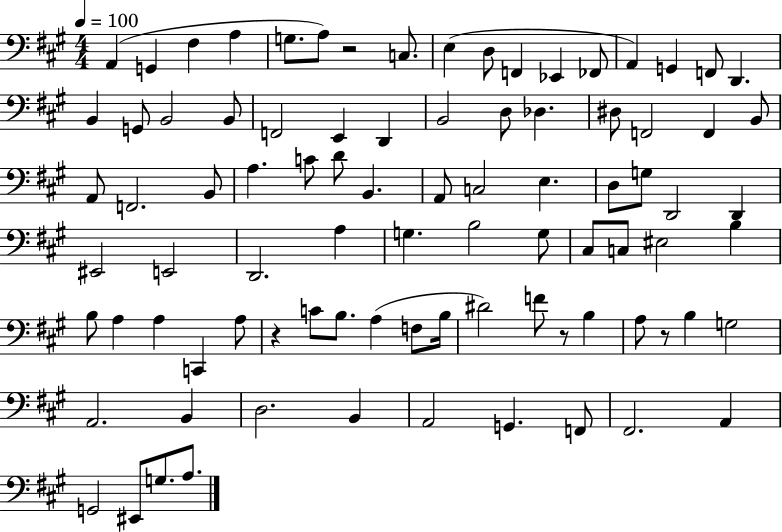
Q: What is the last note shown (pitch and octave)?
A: A3